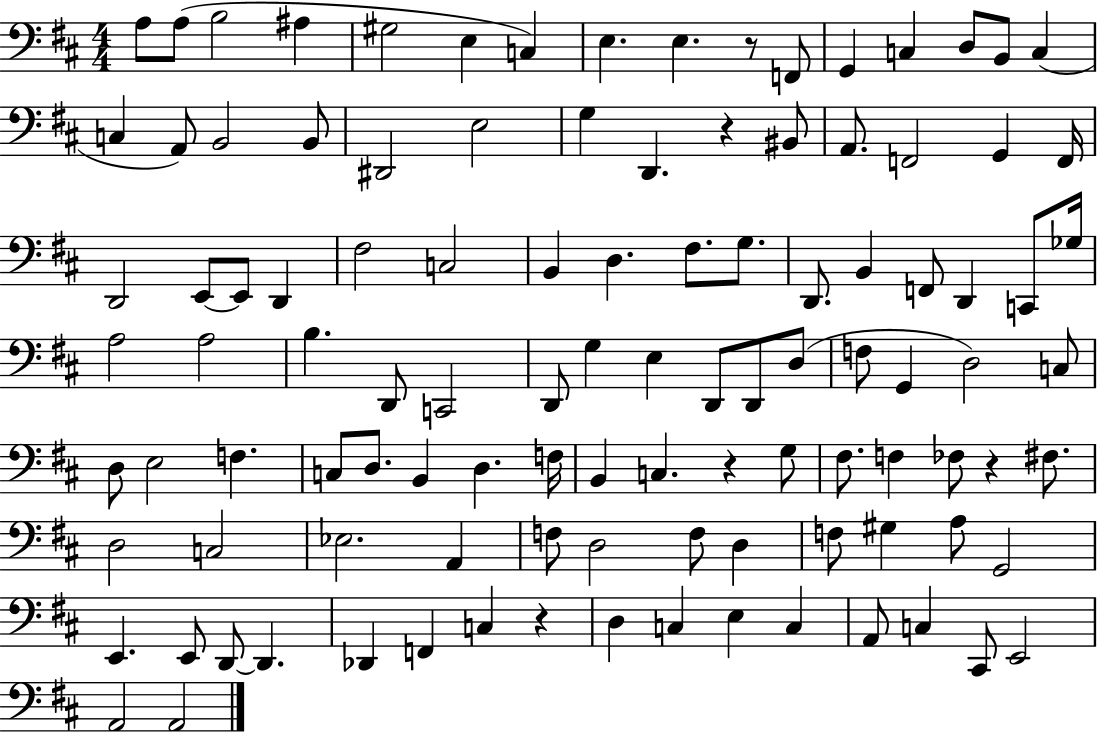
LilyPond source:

{
  \clef bass
  \numericTimeSignature
  \time 4/4
  \key d \major
  a8 a8( b2 ais4 | gis2 e4 c4) | e4. e4. r8 f,8 | g,4 c4 d8 b,8 c4( | \break c4 a,8) b,2 b,8 | dis,2 e2 | g4 d,4. r4 bis,8 | a,8. f,2 g,4 f,16 | \break d,2 e,8~ e,8 d,4 | fis2 c2 | b,4 d4. fis8. g8. | d,8. b,4 f,8 d,4 c,8 ges16 | \break a2 a2 | b4. d,8 c,2 | d,8 g4 e4 d,8 d,8 d8( | f8 g,4 d2) c8 | \break d8 e2 f4. | c8 d8. b,4 d4. f16 | b,4 c4. r4 g8 | fis8. f4 fes8 r4 fis8. | \break d2 c2 | ees2. a,4 | f8 d2 f8 d4 | f8 gis4 a8 g,2 | \break e,4. e,8 d,8~ d,4. | des,4 f,4 c4 r4 | d4 c4 e4 c4 | a,8 c4 cis,8 e,2 | \break a,2 a,2 | \bar "|."
}